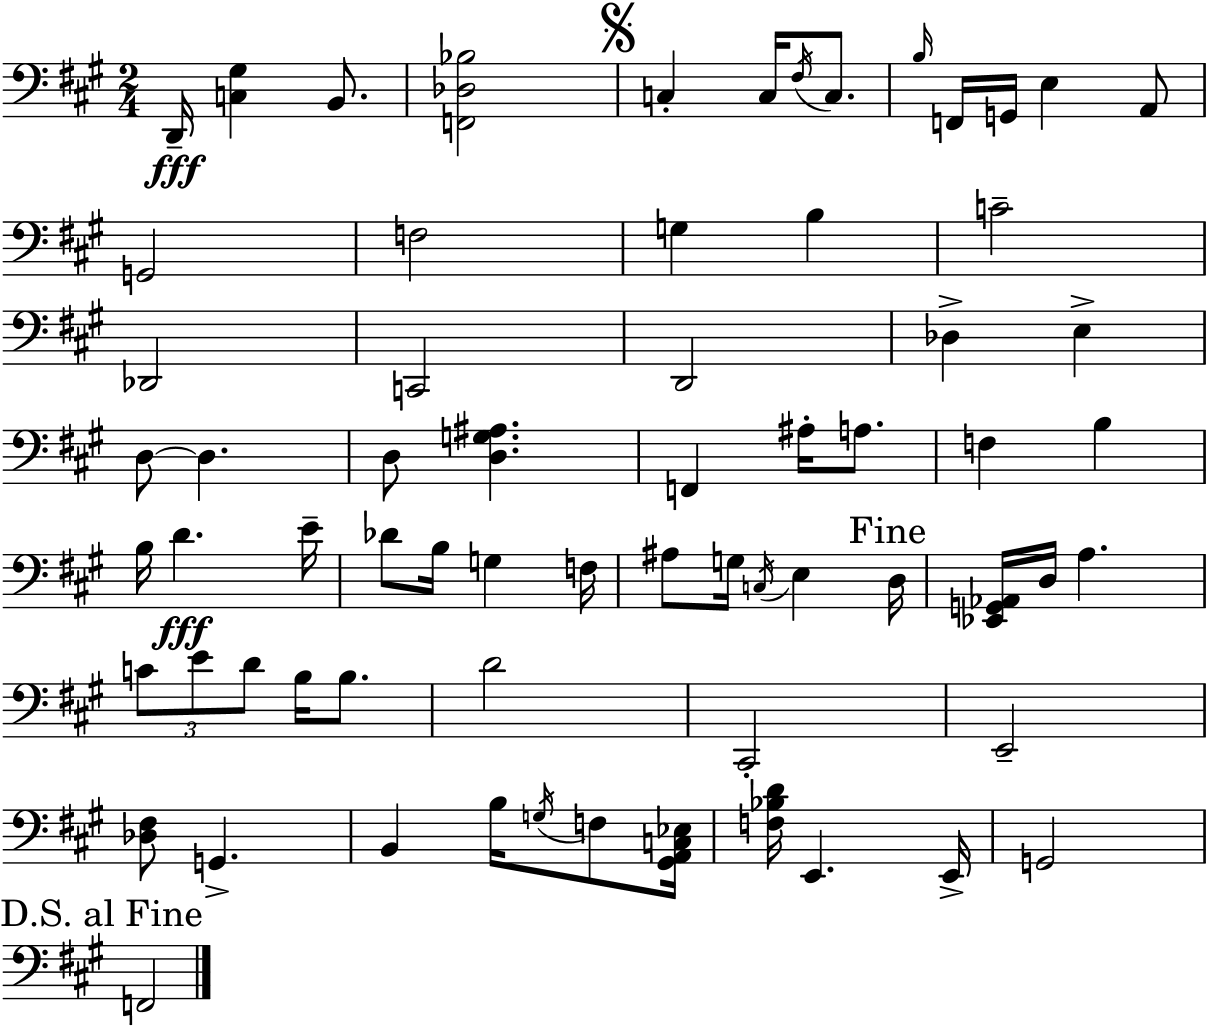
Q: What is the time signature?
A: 2/4